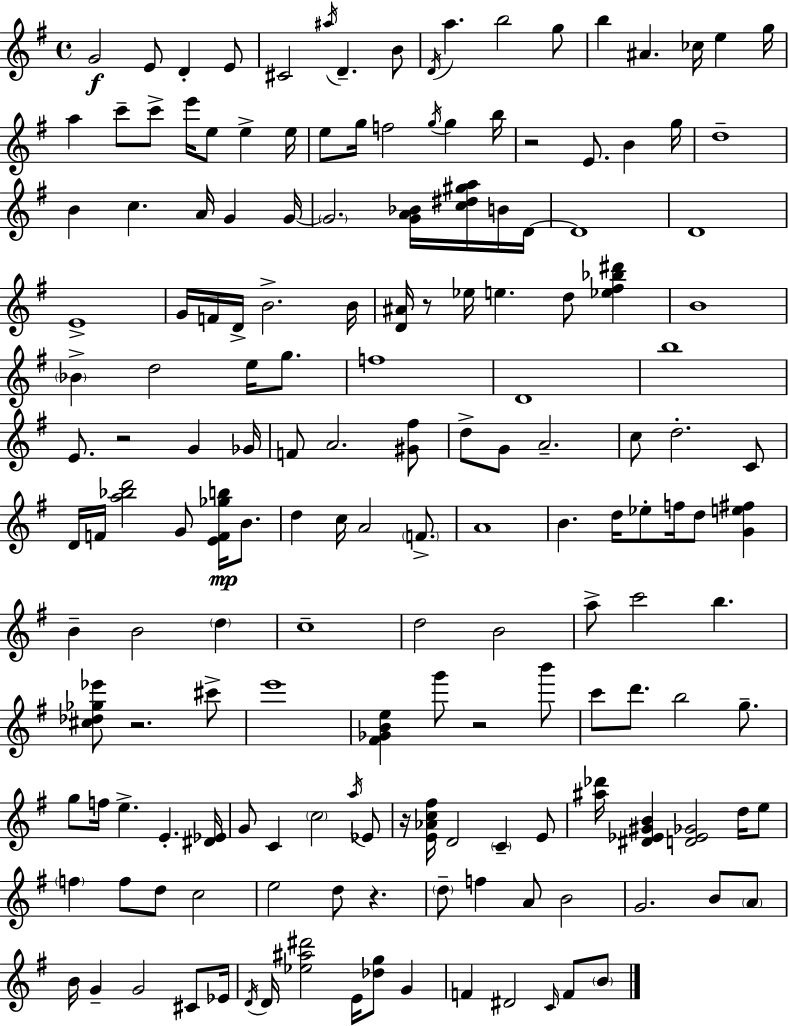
{
  \clef treble
  \time 4/4
  \defaultTimeSignature
  \key g \major
  g'2\f e'8 d'4-. e'8 | cis'2 \acciaccatura { ais''16 } d'4.-- b'8 | \acciaccatura { d'16 } a''4. b''2 g''8 | b''4 ais'4. ces''16 e''4 g''16 | \break a''4 c'''8-- c'''8-> e'''16 e''8 e''4-> e''16 | e''8 g''16 f''2 \acciaccatura { g''16 } g''4 b''16 | r2 e'8. b'4 g''16 | d''1-- | \break b'4 c''4. a'16 g'4 g'16~ | \parenthesize g'2. <g' a' bes'>16 <c'' dis'' gis'' a''>16 b'16 d'16~ | d'1 | d'1 | \break e'1-> | g'16 f'16 d'16-> b'2.-> b'16 | <d' ais'>16 r8 ees''16 e''4. d''8 <ees'' fis'' bes'' dis'''>4 | b'1 | \break \parenthesize bes'4-> d''2 e''16 g''8. | f''1 | d'1 | b''1 | \break e'8. r2 g'4 ges'16 | f'8 a'2. <gis' fis''>8 | d''8-> g'8 a'2.-- | c''8 d''2.-. c'8 | \break d'16 f'16 <a'' bes'' d'''>2 g'8 <e' f' ges'' b''>16\mp b'8. | d''4 c''16 a'2 \parenthesize f'8.-> | a'1 | b'4. d''16 ees''8-. f''16 d''8 <g' e'' fis''>4 | \break b'4-- b'2 \parenthesize d''4 | c''1-- | d''2 b'2 | a''8-> c'''2 b''4. | \break <cis'' des'' ges'' ees'''>8 r2. cis'''8-> | e'''1 | <fis' ges' b' e''>4 g'''8 r2 b'''8 | c'''8 d'''8. b''2 g''8.-- | \break g''8 f''16 e''4.-> e'4.-. <dis' ees'>16 | g'8 c'4 \parenthesize c''2 \acciaccatura { a''16 } ees'8 | r16 <e' aes' c'' fis''>16 d'2 \parenthesize c'4-- e'8 | <ais'' des'''>16 <dis' ees' gis' b'>4 <d' ees' ges'>2 d''16 e''8 | \break \parenthesize f''4 f''8 d''8 c''2 | e''2 d''8 r4. | \parenthesize d''8-- f''4 a'8 b'2 | g'2. b'8 \parenthesize a'8 | \break b'16 g'4-- g'2 cis'8 ees'16 | \acciaccatura { d'16 } d'16 <ees'' ais'' dis'''>2 e'16 <des'' g''>8 g'4 | f'4 dis'2 \grace { c'16 } f'8 \parenthesize b'8 | \bar "|."
}